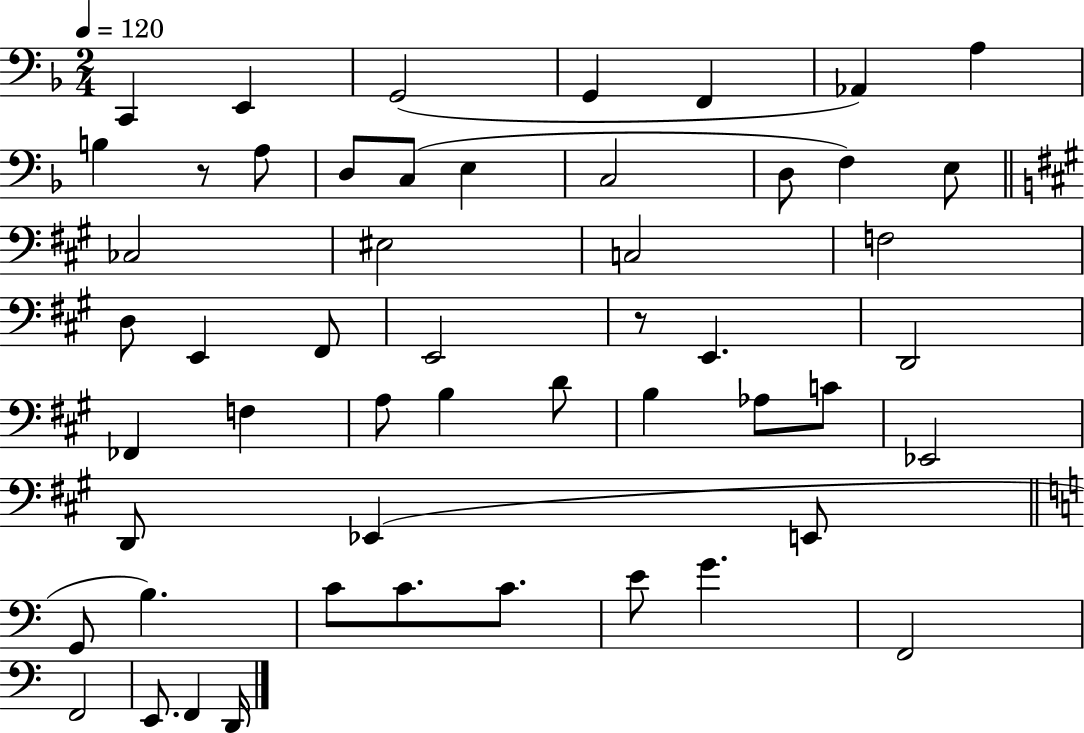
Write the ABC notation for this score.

X:1
T:
M:2/4
L:1/8
Q:1/4=120
K:F clef=bass
C,,2 E,,2 | (G,,4 | G,,2 F,,2 | _A,,2) =A,2 |
=B,2 z A, | D, (C, E,2 | C,4 | D, F,2) E, ||
K:A clef=bass
_C,4 | ^E,4 | =C,4 | =F,4 |
D, E,,2 F,, | E,,4 | z E,,3 | D,,4 |
_F,,2 =F,2 | A, B,2 D | B,2 _A, =C | _E,,4 |
D,, (_E,,2 =E,, ||
K:Am clef=bass
G,, B,3) | C C3/2 C3/2 | E G3 | F,,4 |
F,,4 | E,,3/2 F,,2 D,,/2 |]